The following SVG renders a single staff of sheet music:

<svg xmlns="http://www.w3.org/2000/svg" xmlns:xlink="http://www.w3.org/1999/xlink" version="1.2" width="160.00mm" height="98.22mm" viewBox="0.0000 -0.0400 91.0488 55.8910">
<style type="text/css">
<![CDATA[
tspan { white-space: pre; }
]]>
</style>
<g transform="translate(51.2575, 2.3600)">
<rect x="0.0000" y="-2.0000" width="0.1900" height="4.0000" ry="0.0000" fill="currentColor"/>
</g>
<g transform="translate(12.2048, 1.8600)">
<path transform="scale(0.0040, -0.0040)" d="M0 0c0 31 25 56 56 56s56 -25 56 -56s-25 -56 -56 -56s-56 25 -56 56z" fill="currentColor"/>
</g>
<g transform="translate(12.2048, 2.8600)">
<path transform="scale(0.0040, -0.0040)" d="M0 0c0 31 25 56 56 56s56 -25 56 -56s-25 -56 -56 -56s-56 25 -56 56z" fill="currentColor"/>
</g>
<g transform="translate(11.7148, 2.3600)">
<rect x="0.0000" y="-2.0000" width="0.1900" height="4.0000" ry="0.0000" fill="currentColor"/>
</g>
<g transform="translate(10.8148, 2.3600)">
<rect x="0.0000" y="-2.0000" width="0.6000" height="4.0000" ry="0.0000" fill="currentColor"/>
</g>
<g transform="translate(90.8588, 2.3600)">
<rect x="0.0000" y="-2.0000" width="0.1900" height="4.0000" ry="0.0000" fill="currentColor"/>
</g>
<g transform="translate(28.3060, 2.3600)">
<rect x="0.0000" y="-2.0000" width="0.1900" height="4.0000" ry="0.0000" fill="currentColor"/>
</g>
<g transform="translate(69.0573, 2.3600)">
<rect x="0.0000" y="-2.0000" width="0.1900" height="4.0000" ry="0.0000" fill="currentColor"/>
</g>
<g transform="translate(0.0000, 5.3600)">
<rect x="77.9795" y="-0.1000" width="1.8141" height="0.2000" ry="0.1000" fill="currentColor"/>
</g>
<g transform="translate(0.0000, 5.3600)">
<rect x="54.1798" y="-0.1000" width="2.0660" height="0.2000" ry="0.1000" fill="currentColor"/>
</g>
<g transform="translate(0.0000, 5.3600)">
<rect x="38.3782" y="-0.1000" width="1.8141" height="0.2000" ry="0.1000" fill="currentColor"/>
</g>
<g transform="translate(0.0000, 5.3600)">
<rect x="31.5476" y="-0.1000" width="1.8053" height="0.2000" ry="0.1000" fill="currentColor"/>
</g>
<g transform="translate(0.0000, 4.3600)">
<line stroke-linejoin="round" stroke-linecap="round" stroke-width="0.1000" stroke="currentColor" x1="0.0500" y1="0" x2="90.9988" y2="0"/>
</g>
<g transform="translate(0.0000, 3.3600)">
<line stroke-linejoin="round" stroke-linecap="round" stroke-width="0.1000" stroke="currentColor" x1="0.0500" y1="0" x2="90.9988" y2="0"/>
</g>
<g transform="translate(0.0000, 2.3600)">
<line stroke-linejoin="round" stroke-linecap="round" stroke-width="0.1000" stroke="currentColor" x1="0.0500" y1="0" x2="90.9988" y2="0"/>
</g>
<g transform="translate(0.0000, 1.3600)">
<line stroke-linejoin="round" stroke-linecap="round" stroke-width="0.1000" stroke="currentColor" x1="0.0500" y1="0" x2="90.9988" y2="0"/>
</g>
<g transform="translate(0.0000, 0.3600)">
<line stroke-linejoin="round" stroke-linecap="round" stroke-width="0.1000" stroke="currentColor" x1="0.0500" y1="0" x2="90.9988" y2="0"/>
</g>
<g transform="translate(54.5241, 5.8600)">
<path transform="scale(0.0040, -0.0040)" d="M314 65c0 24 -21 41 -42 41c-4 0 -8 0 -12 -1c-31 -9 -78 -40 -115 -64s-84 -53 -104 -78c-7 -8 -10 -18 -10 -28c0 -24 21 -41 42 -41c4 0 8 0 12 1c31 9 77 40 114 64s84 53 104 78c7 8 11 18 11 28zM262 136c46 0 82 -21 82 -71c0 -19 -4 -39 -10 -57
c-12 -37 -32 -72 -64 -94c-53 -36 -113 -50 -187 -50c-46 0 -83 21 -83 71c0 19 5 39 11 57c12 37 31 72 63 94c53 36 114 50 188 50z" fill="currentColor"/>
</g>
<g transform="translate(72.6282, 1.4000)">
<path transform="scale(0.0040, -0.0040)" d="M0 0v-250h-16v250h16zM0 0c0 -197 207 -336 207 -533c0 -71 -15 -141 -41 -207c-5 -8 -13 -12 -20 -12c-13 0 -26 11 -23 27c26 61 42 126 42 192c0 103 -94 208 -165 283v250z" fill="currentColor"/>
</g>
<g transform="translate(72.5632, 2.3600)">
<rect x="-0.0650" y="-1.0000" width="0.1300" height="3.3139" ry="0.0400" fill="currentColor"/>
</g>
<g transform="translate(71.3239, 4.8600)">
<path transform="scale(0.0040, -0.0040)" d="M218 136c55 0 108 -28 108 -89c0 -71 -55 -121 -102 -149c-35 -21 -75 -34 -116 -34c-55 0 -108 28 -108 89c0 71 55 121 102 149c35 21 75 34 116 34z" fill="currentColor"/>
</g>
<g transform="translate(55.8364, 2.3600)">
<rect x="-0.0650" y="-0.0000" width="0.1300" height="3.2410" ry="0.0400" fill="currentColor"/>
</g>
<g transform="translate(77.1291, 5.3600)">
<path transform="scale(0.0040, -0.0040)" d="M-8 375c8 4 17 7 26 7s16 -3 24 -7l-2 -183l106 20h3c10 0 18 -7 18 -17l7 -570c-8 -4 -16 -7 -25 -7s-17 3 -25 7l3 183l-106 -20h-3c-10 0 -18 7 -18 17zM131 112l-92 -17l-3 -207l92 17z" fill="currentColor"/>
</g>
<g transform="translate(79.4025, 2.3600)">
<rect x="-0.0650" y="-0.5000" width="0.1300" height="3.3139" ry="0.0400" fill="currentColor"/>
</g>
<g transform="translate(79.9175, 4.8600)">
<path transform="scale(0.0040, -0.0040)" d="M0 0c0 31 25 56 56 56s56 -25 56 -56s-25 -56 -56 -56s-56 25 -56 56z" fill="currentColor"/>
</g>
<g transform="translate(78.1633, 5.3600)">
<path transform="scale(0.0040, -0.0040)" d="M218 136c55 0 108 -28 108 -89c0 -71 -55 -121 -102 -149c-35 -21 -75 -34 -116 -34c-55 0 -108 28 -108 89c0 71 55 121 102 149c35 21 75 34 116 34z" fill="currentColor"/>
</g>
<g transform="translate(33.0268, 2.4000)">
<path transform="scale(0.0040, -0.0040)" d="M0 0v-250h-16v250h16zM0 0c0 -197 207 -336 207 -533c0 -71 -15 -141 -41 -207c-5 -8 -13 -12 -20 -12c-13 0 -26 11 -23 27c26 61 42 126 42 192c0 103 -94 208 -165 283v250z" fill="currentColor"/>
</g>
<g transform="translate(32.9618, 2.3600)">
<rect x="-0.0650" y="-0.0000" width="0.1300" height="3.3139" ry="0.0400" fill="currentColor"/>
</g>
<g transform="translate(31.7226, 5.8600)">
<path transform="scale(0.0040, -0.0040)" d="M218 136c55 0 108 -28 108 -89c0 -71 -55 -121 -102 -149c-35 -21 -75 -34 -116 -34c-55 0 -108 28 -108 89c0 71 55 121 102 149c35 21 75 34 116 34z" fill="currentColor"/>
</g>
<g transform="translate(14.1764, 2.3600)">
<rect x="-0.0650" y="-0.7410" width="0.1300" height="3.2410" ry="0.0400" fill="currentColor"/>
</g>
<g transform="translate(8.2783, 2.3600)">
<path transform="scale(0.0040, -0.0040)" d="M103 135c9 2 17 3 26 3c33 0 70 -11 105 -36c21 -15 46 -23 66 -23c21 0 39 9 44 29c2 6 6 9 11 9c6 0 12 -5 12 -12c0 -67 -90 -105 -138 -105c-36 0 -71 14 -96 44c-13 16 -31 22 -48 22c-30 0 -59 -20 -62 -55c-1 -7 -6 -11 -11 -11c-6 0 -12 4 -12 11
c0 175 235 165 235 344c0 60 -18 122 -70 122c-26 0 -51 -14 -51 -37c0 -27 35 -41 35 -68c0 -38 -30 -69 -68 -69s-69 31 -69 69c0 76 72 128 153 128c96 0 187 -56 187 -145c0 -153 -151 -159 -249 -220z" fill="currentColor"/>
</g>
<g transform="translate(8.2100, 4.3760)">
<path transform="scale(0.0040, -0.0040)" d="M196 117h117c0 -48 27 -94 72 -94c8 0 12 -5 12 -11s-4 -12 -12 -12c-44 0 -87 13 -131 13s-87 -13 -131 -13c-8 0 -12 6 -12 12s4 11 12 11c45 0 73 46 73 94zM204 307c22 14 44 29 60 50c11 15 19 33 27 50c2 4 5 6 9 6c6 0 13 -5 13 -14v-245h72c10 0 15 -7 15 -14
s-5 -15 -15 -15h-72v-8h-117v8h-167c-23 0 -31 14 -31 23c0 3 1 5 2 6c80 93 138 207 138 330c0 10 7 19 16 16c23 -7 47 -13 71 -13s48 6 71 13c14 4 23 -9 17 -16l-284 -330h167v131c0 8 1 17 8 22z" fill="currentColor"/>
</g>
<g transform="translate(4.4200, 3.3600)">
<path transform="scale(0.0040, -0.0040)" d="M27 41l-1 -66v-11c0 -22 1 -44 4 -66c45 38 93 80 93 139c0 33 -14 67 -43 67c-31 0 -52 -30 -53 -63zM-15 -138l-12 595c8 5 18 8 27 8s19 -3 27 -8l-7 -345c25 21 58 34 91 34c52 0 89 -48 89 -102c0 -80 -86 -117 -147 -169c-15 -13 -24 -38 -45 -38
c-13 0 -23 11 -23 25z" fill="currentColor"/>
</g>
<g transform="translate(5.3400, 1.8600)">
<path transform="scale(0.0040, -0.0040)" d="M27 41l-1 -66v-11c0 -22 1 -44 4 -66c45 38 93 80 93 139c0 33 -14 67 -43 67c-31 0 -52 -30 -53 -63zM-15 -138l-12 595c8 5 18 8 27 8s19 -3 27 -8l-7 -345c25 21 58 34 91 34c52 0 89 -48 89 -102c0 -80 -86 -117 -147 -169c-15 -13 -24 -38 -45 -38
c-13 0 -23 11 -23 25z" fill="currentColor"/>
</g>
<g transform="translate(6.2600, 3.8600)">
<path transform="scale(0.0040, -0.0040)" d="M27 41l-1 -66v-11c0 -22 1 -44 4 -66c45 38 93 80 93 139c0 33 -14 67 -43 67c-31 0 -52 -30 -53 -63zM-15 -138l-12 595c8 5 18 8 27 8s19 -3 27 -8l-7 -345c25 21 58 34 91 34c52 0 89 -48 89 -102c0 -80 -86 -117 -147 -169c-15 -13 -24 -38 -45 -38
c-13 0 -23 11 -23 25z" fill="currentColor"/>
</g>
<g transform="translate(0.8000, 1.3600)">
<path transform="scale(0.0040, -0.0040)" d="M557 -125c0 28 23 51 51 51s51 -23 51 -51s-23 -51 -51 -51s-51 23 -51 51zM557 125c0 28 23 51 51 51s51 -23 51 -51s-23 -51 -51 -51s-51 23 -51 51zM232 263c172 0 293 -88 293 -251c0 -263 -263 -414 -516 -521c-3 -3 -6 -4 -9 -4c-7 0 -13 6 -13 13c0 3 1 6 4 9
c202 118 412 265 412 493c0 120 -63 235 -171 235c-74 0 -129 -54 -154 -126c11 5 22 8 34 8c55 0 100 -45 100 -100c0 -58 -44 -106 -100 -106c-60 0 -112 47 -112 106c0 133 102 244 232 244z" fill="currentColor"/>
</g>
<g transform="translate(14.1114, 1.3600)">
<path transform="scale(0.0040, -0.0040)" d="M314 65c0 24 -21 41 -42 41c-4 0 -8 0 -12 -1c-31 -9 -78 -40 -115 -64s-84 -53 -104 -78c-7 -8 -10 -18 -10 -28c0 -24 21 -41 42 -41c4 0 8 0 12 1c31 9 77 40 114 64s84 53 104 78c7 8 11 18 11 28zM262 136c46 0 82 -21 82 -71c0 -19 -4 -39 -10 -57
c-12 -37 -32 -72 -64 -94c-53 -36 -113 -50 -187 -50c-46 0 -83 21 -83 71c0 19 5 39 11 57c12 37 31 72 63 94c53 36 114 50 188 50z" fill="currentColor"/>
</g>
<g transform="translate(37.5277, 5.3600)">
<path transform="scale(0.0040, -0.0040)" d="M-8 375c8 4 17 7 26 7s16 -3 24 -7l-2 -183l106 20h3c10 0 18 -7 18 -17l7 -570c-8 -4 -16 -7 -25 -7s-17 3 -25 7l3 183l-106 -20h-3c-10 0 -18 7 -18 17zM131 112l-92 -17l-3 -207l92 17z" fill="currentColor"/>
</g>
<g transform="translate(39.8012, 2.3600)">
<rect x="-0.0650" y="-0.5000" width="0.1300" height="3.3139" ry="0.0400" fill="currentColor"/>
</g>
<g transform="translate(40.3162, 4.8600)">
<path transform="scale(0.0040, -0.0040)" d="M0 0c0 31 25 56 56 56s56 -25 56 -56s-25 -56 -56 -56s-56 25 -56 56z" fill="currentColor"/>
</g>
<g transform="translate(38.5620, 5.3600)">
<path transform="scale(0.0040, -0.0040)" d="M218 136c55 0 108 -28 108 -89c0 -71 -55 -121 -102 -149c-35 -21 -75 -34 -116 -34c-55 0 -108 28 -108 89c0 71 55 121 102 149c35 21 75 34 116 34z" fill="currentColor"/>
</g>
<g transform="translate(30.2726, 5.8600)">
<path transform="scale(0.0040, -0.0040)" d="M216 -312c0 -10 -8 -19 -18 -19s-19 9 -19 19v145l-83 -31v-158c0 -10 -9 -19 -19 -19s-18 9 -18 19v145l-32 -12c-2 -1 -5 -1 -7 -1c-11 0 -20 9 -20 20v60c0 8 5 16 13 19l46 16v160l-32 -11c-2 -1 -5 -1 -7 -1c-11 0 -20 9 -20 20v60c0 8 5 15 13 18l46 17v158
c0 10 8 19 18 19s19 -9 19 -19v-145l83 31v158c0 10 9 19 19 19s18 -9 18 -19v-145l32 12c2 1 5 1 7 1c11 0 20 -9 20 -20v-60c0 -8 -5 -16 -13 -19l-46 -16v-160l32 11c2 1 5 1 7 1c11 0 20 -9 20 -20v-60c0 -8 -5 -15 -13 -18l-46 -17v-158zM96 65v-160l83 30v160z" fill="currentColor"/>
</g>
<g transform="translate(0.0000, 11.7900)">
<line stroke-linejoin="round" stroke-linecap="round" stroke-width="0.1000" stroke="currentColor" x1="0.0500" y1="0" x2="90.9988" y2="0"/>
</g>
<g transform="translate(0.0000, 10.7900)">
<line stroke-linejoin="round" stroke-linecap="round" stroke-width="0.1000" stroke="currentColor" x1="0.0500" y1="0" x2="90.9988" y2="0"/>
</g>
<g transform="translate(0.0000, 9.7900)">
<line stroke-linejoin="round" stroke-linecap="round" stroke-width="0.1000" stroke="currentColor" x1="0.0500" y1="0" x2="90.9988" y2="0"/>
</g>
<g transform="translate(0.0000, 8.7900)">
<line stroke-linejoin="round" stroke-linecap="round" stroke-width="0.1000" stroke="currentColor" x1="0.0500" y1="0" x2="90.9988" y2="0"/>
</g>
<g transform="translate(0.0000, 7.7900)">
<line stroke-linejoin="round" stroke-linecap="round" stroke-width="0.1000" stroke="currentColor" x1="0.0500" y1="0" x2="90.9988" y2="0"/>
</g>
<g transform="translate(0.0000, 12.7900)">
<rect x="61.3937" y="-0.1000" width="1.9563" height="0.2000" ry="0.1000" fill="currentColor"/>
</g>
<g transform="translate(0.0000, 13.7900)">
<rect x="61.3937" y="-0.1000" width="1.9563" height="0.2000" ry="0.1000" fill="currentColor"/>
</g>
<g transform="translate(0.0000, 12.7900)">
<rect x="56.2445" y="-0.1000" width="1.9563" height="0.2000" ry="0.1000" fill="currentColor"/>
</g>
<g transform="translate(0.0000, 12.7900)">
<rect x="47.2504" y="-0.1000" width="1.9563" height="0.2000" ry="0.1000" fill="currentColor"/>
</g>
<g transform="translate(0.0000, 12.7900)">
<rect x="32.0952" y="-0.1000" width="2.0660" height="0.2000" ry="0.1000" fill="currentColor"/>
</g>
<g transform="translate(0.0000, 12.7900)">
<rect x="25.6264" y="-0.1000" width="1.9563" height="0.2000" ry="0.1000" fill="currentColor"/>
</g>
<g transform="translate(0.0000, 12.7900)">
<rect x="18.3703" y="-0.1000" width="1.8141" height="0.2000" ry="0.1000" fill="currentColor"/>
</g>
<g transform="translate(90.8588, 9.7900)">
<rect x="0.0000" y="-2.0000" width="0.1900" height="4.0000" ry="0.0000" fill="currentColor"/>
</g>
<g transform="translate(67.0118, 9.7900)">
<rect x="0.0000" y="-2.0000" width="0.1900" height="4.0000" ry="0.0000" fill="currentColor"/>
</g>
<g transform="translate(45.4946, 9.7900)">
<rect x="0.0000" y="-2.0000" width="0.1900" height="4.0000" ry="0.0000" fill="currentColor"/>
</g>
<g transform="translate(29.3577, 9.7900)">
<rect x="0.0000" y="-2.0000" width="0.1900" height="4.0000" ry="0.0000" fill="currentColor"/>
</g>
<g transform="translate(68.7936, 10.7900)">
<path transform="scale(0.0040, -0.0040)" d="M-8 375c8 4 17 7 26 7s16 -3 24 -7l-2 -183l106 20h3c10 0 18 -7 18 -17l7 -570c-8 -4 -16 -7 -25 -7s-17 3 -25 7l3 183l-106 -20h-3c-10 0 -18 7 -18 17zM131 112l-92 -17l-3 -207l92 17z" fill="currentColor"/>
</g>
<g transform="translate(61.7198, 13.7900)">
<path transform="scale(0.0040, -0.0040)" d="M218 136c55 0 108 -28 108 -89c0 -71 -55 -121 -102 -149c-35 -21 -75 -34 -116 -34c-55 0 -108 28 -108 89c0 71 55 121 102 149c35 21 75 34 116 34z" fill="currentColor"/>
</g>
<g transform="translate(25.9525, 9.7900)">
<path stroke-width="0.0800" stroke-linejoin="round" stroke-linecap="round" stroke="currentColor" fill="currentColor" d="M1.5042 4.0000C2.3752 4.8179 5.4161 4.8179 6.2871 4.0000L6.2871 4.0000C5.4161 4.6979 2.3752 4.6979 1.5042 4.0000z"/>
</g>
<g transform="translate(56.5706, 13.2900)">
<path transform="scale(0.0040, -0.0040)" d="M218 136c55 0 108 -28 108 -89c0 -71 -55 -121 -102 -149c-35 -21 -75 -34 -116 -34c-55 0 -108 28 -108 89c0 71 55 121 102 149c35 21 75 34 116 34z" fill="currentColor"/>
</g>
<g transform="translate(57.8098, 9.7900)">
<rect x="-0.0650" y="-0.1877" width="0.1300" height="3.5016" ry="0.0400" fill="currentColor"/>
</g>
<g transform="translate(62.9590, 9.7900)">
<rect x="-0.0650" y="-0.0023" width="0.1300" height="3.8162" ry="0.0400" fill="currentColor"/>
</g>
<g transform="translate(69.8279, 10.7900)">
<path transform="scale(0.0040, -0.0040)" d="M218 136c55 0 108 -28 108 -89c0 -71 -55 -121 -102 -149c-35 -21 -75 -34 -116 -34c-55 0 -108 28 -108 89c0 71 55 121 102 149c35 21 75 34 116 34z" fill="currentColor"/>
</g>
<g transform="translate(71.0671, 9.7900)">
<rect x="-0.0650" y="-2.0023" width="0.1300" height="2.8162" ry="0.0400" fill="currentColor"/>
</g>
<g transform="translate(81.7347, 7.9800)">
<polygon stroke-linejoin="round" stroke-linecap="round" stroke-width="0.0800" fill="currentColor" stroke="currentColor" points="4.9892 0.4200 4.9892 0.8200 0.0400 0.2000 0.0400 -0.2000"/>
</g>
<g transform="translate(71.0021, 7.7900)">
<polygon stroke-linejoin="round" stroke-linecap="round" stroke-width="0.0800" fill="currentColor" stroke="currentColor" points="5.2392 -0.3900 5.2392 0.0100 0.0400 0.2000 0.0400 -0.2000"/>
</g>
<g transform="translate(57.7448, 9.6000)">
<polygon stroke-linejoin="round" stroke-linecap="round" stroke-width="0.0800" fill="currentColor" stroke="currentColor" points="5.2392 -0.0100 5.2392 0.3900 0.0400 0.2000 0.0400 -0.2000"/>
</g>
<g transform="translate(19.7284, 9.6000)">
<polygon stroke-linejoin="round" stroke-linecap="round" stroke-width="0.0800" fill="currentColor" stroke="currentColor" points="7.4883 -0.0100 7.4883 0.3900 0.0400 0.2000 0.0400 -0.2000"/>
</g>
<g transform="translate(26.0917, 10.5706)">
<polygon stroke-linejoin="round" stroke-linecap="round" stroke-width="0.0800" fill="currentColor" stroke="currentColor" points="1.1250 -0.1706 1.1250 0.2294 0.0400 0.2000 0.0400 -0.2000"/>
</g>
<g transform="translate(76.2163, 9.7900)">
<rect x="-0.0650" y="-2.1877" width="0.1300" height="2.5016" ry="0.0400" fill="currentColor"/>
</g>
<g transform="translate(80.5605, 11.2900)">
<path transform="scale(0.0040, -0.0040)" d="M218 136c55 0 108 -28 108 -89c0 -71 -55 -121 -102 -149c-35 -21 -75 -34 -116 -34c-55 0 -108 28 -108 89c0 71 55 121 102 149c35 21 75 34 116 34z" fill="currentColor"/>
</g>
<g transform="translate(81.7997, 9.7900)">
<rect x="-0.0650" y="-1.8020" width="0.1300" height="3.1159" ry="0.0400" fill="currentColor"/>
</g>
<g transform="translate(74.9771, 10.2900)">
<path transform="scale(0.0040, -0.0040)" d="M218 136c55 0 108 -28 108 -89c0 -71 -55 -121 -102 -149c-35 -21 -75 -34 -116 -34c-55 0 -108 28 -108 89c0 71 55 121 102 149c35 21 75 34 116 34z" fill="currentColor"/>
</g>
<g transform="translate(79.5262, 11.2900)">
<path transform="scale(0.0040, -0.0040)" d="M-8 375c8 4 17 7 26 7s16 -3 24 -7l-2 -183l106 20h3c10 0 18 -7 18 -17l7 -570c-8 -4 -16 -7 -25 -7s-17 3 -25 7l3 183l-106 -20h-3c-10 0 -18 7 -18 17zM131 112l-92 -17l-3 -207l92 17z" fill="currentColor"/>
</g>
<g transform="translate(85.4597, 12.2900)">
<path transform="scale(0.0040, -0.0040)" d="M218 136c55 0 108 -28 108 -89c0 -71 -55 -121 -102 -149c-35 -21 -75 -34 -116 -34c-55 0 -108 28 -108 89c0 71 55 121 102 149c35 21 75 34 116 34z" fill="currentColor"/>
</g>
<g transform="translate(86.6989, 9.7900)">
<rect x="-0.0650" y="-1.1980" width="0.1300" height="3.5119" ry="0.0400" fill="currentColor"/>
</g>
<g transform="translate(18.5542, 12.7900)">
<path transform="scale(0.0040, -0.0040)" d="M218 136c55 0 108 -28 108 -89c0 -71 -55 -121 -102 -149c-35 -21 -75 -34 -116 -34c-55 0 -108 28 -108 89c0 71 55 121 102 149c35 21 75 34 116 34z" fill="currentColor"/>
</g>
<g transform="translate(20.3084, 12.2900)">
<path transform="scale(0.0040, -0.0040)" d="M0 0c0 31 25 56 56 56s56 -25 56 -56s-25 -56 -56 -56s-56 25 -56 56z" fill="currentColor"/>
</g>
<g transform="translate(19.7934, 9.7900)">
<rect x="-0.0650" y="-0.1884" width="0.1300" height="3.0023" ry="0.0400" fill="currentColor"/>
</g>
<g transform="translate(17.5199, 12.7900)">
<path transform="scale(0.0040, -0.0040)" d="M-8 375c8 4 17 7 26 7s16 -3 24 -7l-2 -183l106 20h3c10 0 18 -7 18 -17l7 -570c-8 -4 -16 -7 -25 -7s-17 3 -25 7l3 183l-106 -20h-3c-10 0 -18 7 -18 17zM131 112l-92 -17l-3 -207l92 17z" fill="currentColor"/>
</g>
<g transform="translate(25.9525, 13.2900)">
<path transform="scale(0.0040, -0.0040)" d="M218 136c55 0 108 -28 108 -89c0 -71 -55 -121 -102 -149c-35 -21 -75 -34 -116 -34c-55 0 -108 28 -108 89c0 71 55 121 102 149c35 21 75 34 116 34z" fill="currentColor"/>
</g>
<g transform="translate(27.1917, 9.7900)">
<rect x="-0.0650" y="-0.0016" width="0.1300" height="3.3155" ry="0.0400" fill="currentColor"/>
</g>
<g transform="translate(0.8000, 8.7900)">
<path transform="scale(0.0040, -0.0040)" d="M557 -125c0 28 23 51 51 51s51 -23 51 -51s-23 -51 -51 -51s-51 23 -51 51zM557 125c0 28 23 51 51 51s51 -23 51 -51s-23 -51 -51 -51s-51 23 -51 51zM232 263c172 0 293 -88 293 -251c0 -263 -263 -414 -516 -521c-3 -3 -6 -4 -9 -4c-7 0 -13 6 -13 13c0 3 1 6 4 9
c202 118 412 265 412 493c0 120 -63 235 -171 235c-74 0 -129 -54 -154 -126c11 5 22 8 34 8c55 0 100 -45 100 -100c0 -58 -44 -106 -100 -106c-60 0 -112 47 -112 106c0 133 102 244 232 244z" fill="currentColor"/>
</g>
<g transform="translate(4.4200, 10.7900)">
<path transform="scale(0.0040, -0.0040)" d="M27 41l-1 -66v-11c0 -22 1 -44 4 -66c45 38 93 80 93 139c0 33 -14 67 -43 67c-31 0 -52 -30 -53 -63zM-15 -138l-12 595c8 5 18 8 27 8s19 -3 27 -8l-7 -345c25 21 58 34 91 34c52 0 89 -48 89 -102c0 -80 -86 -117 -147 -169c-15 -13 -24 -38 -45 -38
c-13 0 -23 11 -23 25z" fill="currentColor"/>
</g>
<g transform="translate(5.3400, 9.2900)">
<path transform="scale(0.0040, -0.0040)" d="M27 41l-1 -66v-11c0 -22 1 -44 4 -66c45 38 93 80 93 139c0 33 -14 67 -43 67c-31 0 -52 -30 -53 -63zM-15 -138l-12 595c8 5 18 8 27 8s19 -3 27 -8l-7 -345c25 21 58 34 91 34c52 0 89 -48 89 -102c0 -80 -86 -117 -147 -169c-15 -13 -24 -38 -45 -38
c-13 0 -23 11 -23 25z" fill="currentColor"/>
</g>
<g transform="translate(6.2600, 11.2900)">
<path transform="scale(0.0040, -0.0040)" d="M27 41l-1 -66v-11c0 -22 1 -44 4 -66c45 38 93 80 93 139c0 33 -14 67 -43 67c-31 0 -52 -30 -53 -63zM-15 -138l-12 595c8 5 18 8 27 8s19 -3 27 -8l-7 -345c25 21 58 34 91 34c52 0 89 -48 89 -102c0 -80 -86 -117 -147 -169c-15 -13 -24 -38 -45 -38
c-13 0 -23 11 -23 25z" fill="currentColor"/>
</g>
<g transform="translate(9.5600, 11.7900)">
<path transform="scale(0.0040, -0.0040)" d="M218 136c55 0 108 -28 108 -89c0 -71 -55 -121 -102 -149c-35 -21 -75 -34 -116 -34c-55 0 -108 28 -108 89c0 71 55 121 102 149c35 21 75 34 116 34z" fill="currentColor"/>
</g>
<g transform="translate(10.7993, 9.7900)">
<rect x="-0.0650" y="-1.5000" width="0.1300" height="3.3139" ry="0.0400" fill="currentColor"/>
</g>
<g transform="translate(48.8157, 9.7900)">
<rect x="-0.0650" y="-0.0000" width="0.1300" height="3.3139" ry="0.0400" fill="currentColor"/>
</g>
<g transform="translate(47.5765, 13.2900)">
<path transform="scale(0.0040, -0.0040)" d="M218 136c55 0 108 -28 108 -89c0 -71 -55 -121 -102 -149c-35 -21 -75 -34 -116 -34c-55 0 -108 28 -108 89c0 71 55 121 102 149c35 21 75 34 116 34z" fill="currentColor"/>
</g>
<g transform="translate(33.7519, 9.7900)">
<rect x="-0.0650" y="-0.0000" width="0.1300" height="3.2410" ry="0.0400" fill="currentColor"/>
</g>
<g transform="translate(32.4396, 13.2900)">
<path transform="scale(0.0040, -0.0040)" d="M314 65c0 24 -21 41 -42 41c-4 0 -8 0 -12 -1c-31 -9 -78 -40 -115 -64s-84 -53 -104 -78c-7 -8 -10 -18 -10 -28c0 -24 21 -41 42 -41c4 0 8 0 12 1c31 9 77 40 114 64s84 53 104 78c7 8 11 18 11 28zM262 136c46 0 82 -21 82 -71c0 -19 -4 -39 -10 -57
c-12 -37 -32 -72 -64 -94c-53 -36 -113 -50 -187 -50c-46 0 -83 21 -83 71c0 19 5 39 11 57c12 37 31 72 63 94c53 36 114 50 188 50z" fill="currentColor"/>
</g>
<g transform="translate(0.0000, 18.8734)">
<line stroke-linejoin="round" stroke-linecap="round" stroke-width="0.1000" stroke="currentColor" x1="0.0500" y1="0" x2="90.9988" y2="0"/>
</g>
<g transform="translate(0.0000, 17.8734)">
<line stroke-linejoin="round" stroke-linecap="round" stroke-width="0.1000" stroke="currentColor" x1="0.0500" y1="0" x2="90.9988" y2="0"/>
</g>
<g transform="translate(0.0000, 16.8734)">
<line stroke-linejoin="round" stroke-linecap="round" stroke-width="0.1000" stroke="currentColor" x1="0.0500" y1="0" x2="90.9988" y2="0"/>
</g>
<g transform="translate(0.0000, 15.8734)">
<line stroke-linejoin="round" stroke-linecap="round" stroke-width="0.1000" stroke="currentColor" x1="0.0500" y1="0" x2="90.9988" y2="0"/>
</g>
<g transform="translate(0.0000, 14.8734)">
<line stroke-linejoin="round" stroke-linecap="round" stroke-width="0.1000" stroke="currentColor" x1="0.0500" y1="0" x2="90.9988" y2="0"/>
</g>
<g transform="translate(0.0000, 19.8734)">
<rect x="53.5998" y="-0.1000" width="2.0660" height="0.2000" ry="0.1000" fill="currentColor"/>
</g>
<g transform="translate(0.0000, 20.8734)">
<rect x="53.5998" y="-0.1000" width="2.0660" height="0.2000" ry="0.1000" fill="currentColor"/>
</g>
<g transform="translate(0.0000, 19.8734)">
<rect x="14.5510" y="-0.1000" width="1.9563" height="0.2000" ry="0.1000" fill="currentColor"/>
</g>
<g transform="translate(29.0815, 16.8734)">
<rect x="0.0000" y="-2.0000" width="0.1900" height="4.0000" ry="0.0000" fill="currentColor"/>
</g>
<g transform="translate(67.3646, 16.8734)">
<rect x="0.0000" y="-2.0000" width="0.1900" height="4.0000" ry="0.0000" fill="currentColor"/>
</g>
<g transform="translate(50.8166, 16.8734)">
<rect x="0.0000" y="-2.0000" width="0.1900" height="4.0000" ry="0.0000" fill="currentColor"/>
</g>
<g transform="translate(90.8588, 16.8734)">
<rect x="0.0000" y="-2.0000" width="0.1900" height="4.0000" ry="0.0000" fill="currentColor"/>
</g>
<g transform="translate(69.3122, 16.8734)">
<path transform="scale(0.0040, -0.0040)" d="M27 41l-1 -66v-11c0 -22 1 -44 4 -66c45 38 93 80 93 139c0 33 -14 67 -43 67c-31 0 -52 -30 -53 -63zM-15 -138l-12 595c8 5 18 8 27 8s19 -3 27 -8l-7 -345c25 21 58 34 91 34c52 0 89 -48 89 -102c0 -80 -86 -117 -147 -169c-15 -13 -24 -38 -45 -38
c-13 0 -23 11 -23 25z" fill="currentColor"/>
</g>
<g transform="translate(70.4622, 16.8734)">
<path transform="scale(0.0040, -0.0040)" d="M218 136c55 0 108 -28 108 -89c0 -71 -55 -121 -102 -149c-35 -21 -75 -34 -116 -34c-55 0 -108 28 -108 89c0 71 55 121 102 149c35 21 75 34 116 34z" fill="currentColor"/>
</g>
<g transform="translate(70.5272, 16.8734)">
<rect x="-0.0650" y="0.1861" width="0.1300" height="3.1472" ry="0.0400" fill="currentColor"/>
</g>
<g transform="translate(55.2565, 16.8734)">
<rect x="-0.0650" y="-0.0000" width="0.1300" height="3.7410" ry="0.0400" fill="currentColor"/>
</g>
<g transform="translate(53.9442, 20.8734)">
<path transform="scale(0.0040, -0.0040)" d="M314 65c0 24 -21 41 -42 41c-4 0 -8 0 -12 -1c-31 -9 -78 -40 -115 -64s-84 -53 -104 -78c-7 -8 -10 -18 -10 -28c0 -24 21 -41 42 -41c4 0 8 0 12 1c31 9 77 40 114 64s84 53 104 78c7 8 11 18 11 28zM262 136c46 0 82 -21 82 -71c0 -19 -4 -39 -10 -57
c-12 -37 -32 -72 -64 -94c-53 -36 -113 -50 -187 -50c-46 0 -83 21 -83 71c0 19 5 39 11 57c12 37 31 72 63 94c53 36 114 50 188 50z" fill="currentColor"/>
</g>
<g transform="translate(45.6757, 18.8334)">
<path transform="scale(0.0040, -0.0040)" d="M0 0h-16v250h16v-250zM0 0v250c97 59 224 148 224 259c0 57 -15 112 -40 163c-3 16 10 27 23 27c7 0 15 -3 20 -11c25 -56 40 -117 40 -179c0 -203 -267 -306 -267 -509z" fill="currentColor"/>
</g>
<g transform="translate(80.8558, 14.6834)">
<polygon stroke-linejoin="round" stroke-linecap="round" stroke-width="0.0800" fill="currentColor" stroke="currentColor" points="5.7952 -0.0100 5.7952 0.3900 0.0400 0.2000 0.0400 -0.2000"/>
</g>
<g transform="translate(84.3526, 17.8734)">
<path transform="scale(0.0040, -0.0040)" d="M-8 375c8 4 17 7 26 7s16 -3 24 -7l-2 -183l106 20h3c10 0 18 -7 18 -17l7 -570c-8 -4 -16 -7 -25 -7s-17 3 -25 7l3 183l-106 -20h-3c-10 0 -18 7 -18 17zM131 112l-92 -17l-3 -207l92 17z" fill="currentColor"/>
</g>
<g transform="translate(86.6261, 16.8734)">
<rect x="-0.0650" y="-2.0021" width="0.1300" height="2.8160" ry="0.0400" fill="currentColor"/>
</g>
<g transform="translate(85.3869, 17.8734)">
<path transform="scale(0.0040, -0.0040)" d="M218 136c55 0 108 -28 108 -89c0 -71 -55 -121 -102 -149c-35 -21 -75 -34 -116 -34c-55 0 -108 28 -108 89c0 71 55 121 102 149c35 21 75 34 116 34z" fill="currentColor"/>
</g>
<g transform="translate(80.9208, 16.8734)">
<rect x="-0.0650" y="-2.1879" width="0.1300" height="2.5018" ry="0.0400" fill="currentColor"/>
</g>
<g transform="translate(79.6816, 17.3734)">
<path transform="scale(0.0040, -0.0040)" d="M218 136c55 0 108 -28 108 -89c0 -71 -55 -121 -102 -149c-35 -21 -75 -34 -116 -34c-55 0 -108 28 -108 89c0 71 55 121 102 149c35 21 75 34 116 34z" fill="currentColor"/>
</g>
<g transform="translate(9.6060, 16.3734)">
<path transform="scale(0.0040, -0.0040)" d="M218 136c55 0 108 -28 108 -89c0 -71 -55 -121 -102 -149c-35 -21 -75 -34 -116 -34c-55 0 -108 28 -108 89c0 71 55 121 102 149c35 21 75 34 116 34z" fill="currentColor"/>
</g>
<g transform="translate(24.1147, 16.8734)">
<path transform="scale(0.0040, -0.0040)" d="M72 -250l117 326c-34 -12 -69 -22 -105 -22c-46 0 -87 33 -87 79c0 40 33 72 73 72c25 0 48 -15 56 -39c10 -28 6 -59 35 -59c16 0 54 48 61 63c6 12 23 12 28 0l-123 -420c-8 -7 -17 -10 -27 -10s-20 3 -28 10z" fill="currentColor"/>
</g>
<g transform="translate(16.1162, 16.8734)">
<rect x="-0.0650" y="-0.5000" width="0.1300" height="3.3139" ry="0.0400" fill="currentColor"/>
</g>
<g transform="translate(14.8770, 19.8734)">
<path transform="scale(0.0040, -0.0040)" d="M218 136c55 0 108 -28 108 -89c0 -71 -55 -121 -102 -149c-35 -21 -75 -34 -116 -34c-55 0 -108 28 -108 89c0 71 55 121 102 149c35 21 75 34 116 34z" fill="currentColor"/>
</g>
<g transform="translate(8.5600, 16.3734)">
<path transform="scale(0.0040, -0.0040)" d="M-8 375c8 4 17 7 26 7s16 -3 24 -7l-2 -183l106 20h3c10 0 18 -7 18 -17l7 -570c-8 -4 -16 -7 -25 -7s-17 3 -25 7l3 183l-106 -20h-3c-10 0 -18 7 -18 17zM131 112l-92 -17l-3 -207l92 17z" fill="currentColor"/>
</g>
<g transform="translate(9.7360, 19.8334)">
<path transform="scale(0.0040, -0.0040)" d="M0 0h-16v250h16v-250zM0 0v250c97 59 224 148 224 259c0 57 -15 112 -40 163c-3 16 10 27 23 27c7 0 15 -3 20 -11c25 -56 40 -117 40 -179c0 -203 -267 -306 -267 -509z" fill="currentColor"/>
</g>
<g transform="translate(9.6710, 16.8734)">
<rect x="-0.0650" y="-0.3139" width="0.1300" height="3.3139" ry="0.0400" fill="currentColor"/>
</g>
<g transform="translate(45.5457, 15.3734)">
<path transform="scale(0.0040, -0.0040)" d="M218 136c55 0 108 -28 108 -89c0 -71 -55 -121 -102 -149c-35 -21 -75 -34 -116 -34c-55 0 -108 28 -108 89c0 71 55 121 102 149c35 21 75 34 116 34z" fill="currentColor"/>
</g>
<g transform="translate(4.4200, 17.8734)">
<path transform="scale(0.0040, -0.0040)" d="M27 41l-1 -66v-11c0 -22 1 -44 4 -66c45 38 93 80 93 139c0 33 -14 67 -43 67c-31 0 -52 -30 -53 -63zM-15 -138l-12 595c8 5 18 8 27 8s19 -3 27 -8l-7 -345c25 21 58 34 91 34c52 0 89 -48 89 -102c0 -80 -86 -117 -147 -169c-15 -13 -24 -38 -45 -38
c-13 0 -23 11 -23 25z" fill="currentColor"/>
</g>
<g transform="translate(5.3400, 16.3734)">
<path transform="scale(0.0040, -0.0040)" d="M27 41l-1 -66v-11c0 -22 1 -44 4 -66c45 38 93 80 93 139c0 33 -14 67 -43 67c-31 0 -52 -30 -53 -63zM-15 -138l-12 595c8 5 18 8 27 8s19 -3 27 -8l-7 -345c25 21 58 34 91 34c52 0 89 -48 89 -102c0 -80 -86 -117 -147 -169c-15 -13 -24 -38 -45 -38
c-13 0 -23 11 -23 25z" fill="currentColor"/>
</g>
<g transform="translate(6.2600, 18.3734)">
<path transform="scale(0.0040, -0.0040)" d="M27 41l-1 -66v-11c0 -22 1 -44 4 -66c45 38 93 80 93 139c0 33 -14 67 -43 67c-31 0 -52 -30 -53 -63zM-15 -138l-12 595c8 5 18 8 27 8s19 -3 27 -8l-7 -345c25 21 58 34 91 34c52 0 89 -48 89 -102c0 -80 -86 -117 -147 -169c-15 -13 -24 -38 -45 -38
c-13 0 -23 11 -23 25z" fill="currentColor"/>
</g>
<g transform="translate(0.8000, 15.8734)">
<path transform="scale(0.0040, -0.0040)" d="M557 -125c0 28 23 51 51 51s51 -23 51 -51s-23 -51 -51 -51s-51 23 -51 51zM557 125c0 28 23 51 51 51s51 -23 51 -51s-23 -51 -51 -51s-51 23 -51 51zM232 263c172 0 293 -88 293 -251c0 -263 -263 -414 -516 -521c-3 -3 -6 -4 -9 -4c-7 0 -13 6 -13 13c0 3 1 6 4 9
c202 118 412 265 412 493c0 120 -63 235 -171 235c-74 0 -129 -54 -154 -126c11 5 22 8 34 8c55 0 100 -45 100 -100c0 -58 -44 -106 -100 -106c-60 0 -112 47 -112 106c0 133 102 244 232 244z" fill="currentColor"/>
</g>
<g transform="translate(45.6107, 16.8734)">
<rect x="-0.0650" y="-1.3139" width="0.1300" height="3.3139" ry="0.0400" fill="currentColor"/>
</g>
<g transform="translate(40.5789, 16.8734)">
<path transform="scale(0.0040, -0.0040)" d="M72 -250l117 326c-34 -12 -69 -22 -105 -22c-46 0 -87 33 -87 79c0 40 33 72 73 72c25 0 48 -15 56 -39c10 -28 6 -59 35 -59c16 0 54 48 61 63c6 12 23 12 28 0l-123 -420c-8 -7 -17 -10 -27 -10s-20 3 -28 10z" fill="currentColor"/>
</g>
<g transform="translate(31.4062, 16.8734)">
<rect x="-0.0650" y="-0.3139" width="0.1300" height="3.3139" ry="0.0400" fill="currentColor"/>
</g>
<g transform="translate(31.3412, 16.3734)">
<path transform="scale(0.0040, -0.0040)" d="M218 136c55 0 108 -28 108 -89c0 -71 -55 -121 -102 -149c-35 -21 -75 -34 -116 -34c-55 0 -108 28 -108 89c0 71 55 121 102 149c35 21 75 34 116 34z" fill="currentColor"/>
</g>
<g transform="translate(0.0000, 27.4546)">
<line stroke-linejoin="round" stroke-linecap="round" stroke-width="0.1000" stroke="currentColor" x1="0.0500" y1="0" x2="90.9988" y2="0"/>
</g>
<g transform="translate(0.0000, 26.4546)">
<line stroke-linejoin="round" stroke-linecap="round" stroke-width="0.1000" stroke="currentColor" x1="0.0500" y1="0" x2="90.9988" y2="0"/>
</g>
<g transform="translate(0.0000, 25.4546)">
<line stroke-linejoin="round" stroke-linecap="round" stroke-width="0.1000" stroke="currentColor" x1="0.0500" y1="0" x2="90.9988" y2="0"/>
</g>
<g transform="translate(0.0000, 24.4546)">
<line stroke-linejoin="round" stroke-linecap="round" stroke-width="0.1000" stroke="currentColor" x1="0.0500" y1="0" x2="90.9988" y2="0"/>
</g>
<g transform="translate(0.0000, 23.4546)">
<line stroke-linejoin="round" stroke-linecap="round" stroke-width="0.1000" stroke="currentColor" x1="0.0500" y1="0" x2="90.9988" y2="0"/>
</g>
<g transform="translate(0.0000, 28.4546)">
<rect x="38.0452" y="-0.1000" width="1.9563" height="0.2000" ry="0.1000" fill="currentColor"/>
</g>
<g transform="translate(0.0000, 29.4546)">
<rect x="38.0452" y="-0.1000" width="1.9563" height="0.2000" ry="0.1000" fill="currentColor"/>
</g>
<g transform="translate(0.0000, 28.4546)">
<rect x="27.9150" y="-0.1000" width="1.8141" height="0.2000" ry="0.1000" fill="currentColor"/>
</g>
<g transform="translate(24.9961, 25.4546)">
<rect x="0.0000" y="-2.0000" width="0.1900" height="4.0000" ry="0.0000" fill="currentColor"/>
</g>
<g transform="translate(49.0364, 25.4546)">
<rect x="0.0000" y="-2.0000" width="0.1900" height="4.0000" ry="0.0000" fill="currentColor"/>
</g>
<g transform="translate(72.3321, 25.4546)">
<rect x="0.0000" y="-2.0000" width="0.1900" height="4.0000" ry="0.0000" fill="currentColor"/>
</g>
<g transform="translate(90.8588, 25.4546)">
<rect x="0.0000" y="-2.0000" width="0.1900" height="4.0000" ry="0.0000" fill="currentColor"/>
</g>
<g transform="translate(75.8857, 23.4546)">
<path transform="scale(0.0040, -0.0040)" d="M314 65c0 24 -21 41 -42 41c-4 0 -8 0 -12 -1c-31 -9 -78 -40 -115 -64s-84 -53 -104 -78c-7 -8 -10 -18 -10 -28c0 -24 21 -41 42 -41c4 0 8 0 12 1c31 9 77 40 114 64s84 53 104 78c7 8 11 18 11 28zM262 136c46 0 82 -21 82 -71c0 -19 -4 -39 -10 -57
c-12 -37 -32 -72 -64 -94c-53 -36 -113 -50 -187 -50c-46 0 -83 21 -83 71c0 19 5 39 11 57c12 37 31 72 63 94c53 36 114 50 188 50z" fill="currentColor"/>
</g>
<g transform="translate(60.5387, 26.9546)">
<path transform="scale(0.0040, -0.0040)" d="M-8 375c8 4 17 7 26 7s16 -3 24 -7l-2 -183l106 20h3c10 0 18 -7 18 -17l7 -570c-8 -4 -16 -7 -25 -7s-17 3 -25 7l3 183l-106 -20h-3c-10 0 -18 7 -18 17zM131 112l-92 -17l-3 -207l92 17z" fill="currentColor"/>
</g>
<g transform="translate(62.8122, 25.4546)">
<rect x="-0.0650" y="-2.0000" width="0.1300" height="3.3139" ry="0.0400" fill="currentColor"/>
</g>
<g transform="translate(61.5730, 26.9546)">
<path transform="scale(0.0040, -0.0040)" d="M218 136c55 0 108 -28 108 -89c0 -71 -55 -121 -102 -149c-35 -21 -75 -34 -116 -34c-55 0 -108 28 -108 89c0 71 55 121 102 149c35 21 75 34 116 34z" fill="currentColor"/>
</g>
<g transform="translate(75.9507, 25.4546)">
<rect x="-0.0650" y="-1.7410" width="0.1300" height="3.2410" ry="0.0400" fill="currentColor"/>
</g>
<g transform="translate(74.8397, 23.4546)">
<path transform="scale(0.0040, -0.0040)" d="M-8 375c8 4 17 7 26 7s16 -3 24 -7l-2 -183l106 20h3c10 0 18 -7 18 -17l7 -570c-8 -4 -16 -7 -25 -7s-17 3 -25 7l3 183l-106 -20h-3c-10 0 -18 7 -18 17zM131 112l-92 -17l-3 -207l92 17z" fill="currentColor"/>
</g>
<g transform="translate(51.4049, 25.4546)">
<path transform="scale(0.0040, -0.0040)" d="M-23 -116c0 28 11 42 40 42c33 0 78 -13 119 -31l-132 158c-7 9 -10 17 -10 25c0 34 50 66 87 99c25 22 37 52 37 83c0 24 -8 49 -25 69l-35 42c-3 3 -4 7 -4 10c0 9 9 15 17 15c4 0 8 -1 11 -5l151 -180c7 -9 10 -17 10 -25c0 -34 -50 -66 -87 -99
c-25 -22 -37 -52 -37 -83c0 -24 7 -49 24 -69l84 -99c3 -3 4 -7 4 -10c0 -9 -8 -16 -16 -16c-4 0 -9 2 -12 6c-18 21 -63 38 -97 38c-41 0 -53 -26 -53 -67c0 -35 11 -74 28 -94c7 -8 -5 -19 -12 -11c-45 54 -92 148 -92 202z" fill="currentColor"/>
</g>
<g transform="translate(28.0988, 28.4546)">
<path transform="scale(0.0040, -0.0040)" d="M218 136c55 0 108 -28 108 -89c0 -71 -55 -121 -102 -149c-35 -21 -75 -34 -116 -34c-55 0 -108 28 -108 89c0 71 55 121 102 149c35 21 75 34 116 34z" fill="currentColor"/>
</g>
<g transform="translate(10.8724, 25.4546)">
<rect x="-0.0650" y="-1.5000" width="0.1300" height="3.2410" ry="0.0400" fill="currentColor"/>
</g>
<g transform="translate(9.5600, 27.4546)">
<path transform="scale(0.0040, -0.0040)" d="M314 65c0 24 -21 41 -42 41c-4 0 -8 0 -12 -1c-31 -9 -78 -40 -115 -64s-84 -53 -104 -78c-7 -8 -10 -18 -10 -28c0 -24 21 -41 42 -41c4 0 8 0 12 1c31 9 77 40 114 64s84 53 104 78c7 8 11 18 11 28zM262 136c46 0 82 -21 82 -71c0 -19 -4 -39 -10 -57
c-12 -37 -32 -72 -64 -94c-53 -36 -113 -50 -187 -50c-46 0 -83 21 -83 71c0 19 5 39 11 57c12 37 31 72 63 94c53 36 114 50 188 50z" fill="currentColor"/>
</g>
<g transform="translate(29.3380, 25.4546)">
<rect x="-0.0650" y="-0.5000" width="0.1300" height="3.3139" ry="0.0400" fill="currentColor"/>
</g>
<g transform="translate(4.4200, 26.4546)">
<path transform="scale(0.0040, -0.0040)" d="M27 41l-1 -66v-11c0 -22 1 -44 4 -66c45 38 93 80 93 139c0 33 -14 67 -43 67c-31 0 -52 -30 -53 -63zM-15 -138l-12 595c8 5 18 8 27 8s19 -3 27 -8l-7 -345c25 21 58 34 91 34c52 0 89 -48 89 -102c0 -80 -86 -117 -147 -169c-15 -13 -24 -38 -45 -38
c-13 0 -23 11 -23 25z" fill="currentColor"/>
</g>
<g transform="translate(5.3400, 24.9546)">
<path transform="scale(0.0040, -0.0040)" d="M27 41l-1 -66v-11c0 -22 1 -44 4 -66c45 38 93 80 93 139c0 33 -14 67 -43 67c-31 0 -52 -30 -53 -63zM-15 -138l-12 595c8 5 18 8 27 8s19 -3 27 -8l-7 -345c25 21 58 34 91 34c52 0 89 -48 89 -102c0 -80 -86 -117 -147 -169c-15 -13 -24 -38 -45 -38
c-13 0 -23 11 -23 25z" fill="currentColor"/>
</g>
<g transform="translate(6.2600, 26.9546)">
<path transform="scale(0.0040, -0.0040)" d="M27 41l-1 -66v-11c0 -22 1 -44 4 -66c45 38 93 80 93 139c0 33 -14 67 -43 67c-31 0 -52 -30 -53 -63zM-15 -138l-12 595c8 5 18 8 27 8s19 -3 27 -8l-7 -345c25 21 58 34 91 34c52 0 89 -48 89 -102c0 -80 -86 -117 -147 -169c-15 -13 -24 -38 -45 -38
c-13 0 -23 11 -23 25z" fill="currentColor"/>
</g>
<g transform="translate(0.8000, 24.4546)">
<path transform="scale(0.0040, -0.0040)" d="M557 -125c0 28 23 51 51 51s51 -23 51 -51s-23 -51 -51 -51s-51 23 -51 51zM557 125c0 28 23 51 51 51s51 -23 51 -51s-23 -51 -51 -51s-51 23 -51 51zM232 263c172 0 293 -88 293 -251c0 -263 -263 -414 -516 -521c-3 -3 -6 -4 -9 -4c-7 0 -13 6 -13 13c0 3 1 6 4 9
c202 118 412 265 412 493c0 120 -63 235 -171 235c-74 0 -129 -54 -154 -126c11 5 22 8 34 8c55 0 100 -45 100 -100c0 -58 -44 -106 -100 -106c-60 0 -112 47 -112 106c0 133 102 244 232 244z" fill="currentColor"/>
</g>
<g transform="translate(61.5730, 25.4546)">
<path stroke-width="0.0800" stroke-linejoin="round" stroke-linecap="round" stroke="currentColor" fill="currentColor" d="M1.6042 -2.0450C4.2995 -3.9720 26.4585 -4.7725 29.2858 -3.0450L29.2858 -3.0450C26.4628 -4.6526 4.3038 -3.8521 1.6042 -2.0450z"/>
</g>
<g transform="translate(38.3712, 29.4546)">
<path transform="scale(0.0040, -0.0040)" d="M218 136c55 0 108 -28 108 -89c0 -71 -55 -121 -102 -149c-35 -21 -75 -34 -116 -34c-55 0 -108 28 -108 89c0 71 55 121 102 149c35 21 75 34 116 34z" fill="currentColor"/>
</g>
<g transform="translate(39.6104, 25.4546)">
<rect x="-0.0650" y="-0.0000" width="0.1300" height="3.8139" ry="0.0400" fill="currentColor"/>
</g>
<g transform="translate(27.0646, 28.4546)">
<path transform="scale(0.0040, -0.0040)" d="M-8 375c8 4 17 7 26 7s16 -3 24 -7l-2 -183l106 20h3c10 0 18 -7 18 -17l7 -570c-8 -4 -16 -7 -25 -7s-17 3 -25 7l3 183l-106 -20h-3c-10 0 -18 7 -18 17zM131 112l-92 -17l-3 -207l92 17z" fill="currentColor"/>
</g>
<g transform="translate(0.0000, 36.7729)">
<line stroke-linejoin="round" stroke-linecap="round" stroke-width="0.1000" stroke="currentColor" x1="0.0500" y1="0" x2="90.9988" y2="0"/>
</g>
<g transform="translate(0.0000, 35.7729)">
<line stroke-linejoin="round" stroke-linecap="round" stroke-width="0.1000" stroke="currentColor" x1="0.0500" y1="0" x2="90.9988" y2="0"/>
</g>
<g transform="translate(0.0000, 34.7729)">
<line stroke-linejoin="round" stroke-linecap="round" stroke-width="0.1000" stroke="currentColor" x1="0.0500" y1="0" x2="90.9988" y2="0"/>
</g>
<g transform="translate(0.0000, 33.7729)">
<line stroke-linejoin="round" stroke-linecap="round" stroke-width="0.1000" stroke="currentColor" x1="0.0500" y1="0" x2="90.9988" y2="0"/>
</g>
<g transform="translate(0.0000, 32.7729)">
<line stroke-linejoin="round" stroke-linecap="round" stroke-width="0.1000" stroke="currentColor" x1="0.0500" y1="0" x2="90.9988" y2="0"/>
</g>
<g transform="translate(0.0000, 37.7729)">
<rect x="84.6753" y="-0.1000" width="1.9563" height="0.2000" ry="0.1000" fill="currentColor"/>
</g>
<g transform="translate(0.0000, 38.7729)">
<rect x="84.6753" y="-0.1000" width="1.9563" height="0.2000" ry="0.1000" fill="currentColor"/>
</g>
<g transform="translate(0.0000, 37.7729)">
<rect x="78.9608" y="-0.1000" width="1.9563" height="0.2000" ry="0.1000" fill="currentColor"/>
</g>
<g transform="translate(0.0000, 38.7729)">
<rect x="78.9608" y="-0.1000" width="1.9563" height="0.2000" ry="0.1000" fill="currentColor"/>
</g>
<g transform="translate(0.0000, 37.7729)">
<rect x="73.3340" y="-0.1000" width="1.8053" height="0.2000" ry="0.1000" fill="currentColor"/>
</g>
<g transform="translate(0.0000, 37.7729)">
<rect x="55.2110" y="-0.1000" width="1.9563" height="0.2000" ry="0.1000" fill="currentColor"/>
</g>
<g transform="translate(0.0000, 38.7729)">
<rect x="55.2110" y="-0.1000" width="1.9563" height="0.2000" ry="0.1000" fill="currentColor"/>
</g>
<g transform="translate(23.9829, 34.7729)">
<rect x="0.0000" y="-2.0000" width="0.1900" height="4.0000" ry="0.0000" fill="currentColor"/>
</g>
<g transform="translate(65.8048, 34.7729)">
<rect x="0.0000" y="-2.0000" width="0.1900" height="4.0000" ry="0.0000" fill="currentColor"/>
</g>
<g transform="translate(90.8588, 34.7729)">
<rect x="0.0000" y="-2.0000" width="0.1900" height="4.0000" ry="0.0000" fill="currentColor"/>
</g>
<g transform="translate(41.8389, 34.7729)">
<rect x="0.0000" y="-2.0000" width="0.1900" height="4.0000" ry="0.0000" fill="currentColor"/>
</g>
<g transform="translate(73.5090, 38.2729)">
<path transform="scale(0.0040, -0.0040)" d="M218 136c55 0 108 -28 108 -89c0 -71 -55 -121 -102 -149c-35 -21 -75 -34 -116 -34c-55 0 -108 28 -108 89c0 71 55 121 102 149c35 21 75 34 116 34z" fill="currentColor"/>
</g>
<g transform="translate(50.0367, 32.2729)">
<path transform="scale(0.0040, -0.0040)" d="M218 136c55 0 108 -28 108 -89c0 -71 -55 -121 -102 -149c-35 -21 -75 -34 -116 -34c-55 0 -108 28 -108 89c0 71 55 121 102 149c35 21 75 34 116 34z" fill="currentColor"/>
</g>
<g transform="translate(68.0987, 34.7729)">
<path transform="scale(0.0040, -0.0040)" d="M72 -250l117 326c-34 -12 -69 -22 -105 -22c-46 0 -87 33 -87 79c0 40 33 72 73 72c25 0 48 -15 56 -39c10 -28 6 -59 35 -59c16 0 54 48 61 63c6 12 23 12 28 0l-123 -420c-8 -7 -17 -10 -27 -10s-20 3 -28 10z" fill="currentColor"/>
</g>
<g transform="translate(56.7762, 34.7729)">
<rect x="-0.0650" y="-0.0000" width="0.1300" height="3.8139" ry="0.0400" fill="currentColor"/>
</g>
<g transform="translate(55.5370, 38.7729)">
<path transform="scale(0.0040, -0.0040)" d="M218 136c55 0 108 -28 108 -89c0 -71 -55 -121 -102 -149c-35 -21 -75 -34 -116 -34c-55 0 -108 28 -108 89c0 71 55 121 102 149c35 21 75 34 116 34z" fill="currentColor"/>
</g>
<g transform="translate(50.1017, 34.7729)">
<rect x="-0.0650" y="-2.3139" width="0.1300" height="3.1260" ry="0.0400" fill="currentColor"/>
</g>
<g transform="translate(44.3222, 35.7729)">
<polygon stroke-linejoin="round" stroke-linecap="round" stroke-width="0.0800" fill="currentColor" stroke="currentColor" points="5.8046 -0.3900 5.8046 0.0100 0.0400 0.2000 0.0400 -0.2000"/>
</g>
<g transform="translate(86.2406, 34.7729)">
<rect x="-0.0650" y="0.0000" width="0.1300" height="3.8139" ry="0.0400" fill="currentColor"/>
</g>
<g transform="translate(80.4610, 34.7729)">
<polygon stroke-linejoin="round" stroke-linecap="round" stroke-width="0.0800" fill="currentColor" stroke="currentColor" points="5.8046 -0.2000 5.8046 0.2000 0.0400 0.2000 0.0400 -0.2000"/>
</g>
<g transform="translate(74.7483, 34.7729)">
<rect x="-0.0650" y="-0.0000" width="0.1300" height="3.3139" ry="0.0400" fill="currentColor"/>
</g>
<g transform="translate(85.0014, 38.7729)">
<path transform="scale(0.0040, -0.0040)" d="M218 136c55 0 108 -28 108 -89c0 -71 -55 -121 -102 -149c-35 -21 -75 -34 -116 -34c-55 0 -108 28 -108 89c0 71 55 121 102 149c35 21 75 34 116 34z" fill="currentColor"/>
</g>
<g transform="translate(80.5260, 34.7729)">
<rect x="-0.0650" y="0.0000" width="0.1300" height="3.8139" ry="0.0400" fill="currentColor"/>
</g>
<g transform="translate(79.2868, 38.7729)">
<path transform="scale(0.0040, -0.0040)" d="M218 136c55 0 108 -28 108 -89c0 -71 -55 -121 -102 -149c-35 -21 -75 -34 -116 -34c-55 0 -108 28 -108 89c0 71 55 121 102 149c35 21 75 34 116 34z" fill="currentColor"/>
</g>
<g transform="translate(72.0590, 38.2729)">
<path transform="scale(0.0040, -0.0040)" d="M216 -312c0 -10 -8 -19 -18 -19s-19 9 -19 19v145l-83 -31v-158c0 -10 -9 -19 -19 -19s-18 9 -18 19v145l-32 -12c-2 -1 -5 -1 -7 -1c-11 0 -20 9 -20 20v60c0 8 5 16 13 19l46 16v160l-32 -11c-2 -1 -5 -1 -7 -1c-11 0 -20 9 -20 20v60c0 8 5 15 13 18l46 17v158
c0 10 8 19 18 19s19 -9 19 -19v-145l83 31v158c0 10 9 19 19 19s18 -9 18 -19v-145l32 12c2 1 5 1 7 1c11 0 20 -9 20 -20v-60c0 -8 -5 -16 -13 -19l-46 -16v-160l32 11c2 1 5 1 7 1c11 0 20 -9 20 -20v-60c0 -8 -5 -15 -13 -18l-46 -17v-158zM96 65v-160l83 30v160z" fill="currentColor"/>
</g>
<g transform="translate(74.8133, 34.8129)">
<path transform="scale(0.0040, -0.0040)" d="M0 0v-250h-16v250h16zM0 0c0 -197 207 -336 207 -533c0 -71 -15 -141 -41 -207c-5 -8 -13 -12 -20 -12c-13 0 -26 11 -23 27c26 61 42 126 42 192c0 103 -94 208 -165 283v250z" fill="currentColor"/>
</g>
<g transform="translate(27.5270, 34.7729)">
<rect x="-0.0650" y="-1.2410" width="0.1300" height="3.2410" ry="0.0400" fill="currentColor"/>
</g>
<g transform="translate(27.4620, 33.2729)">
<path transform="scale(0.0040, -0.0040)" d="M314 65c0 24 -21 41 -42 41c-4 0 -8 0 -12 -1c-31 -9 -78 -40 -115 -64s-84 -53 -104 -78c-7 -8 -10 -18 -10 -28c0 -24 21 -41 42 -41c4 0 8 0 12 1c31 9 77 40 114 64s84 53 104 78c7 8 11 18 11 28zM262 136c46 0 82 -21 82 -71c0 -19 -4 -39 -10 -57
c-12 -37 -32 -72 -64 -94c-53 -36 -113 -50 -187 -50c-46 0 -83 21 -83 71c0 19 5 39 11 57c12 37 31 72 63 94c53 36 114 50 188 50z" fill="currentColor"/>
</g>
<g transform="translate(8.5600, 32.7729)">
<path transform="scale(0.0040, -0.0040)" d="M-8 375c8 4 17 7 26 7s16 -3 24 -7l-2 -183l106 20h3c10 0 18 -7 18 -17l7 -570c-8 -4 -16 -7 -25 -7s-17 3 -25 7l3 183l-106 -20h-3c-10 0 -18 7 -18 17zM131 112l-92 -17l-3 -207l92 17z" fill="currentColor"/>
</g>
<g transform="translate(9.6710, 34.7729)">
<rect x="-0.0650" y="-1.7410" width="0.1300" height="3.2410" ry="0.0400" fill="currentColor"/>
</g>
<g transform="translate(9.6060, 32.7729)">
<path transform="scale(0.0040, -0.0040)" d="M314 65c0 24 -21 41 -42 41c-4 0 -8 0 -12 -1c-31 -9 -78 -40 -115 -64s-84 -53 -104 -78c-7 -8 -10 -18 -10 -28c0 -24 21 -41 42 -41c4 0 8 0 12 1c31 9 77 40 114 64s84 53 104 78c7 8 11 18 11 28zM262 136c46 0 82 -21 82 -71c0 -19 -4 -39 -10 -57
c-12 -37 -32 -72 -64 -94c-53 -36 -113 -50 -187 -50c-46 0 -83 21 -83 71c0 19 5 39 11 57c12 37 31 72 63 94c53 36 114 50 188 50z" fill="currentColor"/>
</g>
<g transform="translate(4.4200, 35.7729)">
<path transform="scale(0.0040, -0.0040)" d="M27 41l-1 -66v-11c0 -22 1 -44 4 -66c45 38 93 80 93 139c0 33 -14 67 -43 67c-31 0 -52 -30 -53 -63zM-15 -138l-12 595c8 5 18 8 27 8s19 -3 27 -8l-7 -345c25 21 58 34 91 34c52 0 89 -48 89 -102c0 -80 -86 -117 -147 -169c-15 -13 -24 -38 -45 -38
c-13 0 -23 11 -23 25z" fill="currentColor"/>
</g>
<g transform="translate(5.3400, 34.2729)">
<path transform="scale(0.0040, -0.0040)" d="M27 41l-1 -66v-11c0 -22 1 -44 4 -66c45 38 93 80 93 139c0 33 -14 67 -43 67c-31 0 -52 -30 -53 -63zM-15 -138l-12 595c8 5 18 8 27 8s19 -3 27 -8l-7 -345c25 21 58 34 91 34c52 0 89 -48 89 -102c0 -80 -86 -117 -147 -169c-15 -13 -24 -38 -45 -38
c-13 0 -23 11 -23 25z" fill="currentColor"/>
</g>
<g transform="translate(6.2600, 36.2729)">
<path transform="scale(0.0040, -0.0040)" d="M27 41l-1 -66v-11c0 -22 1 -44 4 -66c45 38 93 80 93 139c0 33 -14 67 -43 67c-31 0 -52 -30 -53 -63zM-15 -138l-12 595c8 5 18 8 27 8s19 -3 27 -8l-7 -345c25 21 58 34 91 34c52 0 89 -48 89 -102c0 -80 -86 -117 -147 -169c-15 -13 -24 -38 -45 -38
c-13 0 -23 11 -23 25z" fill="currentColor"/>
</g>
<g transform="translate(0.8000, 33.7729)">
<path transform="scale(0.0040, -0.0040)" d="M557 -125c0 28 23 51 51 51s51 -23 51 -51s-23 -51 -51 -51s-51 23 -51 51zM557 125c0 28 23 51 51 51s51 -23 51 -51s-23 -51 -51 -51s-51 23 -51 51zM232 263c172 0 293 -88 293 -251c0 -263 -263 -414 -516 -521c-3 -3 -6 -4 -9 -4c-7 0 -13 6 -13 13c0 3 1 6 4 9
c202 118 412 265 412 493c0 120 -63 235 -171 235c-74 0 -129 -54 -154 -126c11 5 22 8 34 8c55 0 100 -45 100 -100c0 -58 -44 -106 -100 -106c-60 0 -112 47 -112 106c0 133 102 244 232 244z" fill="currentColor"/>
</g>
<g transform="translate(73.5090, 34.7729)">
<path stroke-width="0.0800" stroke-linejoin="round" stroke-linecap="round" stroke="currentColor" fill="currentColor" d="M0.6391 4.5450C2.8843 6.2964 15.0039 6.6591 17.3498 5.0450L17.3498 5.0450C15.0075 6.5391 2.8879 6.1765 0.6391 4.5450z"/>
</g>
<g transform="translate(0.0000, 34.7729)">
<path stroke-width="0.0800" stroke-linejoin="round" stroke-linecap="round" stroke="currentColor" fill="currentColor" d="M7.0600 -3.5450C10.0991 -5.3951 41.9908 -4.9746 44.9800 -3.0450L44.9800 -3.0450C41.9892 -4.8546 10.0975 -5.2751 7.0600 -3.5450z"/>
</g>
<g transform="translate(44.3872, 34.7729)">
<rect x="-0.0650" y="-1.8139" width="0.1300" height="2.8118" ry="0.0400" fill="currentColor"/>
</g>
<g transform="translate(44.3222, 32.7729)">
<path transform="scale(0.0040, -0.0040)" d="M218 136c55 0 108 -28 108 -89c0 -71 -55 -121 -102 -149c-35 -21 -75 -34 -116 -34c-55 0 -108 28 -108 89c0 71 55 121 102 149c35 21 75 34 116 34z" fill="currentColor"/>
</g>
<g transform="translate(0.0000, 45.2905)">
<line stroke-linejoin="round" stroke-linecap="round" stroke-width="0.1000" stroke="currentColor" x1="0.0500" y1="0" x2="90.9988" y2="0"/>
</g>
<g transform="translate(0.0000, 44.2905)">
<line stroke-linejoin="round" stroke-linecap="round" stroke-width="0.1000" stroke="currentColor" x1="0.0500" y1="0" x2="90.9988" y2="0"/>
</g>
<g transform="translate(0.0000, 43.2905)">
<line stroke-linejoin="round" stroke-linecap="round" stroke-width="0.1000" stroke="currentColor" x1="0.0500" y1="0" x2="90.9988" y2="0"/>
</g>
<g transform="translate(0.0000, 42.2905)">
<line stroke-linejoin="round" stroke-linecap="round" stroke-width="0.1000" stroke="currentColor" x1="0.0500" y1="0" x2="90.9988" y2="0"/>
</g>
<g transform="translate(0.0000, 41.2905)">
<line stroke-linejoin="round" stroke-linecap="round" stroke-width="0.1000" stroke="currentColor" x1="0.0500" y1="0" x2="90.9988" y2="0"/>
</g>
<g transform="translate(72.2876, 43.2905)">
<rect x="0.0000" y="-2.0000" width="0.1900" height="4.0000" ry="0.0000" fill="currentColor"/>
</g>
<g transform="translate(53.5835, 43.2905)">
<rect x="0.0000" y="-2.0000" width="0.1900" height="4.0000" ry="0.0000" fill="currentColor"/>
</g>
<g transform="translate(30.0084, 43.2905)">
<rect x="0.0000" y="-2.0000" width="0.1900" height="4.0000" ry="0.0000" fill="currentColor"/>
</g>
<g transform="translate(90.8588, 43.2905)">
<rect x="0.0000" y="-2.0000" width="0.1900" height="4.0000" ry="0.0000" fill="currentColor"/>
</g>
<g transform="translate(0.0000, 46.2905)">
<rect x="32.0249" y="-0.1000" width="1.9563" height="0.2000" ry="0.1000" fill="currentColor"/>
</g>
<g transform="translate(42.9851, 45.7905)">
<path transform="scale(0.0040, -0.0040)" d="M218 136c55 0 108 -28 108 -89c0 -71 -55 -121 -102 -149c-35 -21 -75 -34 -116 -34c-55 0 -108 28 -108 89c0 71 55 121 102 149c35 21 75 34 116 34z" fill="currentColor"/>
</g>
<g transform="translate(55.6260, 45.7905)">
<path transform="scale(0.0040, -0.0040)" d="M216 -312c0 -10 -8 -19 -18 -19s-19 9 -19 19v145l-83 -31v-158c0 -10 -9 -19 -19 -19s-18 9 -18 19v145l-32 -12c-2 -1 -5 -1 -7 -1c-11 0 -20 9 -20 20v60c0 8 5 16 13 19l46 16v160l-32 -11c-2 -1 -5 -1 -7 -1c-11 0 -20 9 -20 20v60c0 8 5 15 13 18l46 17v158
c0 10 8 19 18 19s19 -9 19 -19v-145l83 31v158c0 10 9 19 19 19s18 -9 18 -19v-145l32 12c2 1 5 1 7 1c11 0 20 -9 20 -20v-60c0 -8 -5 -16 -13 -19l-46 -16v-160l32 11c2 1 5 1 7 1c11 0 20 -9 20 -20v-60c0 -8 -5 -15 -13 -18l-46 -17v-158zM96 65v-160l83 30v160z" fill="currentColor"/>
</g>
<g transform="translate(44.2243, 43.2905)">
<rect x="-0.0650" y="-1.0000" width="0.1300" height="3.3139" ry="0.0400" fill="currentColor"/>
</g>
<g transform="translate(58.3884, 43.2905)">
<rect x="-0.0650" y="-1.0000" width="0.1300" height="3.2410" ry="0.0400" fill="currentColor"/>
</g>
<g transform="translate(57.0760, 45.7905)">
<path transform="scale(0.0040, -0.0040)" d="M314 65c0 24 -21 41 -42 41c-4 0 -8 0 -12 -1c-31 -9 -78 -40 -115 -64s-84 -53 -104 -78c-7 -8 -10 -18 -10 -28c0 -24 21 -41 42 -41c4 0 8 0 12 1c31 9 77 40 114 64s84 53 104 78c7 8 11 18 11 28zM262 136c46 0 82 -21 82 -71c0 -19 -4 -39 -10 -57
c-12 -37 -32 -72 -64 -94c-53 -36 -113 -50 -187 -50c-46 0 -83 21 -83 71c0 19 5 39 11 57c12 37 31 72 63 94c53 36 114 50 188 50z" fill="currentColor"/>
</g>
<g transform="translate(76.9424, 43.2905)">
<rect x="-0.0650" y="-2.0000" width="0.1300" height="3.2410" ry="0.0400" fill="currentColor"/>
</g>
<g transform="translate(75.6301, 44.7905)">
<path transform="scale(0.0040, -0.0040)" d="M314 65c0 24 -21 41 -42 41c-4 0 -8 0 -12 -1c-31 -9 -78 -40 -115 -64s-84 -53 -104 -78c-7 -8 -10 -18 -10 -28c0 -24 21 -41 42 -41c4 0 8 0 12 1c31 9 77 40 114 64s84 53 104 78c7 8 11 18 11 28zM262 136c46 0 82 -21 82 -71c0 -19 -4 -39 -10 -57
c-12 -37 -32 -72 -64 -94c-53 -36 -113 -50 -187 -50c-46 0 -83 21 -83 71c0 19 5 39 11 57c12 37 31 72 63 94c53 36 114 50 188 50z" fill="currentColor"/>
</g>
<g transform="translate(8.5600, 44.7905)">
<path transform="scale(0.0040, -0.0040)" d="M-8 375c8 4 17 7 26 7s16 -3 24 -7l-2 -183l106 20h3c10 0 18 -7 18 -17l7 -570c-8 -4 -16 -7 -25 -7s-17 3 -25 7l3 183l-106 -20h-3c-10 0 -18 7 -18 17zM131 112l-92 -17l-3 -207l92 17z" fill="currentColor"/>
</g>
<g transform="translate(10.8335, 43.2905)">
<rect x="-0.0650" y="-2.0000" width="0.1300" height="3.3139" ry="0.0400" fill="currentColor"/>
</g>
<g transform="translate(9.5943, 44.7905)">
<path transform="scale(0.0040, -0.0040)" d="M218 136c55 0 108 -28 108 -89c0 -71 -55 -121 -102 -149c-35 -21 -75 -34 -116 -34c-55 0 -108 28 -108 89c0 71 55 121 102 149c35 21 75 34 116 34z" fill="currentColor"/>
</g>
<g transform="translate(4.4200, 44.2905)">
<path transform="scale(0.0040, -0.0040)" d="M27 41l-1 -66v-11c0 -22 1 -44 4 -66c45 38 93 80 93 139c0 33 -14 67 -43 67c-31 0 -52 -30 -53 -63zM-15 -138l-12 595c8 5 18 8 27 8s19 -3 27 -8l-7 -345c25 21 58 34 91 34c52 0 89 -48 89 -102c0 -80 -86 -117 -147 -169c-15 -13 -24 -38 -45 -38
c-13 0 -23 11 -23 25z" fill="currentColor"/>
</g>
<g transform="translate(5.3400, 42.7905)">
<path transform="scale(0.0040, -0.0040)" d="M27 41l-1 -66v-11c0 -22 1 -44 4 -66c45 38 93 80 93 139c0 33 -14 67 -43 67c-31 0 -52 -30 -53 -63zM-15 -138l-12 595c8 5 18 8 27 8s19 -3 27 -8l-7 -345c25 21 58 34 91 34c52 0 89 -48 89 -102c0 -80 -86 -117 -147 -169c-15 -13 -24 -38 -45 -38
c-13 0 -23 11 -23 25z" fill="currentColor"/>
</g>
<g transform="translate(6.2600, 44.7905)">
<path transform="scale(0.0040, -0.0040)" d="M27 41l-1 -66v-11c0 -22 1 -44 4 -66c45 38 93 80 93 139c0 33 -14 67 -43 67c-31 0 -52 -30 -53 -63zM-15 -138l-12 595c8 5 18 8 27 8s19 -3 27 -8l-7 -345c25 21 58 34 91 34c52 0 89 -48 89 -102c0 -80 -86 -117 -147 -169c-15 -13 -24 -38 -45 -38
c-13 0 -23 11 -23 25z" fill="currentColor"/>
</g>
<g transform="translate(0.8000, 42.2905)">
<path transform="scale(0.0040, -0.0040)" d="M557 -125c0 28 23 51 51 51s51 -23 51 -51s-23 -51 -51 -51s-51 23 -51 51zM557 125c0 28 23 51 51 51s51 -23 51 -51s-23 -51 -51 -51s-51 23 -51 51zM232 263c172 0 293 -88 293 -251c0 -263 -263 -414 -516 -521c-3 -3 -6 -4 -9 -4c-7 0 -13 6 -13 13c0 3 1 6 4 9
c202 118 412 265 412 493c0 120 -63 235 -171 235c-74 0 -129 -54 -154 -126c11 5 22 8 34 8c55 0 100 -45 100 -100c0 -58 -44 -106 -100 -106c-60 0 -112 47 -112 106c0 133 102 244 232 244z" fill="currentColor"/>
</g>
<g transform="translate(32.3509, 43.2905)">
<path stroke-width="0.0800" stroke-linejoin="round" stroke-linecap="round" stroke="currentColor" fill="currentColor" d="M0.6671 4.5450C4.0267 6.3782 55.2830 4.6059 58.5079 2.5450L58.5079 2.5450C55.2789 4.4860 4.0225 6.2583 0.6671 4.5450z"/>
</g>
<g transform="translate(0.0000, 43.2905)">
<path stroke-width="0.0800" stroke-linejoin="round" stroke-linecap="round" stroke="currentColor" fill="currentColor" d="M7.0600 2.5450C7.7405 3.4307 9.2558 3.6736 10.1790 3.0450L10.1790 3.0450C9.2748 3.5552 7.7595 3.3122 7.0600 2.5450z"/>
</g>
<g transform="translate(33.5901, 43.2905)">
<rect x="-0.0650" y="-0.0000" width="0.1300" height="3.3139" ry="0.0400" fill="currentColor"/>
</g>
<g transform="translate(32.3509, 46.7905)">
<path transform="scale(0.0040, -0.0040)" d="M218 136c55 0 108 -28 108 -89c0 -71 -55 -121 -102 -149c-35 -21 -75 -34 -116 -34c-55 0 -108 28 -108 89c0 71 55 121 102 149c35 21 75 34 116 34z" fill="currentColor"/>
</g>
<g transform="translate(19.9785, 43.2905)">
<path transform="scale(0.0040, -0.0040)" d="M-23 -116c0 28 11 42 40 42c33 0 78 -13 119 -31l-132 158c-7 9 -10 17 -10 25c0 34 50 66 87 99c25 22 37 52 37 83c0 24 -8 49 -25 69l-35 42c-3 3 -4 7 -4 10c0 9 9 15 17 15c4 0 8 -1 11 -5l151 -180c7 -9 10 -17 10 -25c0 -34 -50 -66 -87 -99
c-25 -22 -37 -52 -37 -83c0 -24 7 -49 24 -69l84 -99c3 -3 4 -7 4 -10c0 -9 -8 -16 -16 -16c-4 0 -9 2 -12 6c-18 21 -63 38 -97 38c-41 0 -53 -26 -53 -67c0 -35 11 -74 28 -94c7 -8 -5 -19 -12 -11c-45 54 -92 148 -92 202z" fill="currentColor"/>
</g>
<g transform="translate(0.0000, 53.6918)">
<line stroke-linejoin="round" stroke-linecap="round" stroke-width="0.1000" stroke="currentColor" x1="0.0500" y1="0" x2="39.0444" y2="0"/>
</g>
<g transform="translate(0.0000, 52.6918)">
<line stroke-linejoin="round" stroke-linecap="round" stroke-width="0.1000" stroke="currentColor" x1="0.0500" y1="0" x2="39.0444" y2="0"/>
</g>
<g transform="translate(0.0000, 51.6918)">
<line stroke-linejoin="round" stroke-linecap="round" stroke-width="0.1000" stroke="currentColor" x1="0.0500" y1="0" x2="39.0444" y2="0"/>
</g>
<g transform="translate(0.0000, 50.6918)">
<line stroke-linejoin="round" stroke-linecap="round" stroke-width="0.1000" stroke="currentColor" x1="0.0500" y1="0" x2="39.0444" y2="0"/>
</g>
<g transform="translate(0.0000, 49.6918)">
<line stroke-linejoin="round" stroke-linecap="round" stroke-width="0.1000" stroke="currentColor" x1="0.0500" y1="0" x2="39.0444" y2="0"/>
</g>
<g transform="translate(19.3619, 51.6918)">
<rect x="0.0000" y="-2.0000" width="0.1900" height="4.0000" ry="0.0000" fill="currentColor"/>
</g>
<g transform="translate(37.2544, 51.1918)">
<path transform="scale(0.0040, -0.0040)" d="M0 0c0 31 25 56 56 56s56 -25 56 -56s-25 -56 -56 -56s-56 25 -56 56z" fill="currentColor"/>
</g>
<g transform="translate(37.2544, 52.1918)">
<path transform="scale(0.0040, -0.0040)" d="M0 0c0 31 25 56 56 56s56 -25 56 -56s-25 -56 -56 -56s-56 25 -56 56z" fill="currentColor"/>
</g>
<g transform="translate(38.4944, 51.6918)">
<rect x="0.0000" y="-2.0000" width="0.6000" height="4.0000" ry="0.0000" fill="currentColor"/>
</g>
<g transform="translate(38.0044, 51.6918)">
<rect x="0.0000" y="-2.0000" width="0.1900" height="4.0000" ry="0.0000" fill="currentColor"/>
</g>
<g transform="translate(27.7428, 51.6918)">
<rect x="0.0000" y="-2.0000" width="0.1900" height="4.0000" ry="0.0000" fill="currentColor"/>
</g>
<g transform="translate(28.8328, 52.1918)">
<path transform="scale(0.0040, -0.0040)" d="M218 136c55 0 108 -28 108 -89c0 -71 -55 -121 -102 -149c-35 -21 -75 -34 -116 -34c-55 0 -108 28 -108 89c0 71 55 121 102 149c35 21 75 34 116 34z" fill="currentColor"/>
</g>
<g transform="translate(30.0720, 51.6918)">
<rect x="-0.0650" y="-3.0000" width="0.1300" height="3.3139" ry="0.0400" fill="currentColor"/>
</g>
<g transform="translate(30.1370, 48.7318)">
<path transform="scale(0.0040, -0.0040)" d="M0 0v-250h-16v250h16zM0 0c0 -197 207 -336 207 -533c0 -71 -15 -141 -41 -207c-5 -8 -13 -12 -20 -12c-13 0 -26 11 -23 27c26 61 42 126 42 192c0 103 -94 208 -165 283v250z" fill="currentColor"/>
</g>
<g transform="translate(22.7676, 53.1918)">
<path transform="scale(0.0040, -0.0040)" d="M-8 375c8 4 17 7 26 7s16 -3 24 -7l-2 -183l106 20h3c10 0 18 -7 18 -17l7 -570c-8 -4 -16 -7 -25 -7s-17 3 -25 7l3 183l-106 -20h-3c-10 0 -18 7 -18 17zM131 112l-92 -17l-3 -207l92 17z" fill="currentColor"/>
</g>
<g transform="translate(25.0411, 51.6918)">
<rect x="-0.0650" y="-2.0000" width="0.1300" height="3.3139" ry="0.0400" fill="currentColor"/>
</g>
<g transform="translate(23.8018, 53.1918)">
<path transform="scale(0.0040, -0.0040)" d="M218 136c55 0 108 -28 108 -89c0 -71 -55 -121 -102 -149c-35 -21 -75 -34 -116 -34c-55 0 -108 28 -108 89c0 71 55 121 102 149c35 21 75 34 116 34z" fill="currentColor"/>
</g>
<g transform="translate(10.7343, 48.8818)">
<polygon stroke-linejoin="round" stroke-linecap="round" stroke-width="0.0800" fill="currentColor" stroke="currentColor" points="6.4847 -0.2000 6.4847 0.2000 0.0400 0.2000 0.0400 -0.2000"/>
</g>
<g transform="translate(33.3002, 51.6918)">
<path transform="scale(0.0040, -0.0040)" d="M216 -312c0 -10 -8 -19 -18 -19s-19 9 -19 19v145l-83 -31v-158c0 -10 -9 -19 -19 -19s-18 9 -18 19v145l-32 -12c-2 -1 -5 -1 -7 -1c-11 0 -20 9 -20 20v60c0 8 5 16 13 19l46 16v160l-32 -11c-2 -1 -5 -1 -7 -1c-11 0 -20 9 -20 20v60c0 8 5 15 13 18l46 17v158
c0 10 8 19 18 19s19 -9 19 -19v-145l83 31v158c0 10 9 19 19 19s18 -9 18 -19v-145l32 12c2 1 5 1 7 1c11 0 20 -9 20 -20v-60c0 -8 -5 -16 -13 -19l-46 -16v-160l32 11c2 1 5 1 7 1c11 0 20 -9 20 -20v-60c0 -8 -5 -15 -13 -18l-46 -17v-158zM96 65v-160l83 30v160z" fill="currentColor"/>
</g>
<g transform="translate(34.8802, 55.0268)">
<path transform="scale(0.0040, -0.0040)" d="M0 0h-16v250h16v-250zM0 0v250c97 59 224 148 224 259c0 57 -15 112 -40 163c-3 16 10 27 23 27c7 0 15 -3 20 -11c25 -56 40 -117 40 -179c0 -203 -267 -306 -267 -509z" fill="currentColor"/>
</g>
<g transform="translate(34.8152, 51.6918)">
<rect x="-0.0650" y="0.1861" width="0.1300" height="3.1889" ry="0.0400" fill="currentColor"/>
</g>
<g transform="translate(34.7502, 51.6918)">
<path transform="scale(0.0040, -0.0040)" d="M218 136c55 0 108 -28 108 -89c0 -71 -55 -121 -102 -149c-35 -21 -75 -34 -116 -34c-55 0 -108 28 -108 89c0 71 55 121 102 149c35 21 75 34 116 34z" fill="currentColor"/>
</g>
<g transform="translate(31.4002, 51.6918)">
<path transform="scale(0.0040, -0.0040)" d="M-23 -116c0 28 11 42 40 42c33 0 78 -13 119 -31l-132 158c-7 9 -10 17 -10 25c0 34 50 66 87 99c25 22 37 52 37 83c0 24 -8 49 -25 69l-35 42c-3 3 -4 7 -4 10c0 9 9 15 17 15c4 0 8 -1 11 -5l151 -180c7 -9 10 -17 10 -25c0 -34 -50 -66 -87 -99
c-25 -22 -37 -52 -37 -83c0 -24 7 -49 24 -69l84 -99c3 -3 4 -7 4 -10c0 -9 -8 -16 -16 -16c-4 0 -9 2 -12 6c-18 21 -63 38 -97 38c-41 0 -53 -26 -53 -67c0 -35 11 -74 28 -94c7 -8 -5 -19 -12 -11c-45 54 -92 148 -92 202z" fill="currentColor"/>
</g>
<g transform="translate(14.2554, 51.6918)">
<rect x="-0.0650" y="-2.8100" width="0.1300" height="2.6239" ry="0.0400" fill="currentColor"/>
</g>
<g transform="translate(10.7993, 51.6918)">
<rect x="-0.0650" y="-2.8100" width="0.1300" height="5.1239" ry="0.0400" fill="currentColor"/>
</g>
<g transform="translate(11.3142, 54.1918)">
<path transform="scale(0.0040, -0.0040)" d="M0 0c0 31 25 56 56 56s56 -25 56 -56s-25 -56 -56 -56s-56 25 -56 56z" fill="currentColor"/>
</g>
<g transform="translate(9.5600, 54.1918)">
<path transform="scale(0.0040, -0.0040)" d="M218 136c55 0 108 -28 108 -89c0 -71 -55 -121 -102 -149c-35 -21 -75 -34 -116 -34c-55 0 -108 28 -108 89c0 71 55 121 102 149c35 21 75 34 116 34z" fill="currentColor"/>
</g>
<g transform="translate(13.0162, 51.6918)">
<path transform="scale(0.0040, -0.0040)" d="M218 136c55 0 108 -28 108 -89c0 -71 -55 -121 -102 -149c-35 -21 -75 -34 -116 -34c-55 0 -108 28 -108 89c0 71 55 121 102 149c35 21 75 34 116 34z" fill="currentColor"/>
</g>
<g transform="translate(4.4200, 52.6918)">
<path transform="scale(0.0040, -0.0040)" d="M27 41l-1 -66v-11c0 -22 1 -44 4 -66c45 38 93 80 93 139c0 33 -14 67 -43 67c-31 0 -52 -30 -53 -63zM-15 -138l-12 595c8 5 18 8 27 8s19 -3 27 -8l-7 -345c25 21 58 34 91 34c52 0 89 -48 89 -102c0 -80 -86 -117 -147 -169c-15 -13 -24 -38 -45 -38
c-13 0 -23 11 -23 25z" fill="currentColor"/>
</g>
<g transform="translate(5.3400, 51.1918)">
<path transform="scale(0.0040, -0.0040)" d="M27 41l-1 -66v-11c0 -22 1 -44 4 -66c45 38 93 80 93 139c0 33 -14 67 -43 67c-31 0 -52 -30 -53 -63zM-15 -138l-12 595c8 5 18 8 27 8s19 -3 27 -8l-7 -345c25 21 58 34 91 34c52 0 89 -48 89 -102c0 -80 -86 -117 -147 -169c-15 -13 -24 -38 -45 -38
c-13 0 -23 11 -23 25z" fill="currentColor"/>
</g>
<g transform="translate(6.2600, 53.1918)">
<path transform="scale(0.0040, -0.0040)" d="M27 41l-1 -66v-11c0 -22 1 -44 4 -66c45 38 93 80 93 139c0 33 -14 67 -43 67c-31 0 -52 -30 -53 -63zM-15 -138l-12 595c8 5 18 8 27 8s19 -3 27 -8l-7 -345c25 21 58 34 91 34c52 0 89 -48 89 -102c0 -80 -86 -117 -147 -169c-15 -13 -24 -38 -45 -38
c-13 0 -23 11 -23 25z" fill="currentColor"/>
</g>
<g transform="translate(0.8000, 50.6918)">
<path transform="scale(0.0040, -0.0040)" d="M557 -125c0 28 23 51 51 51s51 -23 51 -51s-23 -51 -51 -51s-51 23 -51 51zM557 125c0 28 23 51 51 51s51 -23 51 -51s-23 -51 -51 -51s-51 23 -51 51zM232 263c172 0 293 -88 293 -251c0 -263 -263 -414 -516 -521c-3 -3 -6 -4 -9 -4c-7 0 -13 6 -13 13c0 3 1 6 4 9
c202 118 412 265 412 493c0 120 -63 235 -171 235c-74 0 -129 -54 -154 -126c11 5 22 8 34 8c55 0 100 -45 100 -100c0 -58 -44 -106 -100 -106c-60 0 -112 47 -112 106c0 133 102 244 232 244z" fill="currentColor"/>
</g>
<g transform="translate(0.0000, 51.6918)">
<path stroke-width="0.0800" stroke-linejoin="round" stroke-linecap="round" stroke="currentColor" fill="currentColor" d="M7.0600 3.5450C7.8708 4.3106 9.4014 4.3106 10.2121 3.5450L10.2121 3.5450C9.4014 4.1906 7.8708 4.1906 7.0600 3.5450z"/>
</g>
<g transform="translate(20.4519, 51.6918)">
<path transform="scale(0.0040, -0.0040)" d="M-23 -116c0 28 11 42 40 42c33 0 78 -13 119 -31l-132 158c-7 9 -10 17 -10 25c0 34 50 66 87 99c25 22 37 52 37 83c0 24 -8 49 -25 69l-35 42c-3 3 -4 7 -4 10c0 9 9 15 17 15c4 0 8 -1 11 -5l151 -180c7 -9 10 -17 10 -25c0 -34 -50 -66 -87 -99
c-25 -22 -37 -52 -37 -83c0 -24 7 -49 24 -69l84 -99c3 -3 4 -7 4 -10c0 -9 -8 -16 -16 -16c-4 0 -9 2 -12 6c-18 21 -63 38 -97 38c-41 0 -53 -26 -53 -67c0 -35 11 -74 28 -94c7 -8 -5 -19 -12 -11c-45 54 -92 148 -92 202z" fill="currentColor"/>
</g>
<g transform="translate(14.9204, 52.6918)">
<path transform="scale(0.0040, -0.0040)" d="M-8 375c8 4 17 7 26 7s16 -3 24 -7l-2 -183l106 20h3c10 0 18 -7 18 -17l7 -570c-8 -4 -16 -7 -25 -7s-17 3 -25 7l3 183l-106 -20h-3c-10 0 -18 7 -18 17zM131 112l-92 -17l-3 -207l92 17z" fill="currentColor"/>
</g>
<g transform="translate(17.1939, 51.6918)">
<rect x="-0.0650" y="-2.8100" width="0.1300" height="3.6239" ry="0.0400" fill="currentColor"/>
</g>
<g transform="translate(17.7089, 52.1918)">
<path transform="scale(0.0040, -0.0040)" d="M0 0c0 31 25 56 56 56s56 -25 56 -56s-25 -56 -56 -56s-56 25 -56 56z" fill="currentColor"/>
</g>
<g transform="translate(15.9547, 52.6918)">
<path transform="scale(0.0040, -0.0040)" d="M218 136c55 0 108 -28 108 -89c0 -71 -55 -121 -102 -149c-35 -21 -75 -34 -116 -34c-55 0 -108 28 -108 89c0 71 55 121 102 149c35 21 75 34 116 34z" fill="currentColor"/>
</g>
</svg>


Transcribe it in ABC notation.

X:1
T:
M:2/4
L:1/8
K:Eb clef=bass
|: F,4 | ^D,, =E,,3 | D,,4 | F,, =E,,3 |
G,,2 =E,,3/2 D,,/2- | D,,4 | D,,2 D,, C,, | =B,, C, =A,, F,, |
=E, _E,,2 z | E,2 z G, | C,,4 | _D,2 C, =B,, |
G,,4 | =E,,2 C,,2 | z2 (=A,,2 | =A,4 |
=A,4 | G,4 | A,) B, C,,2 | z (^D,, C,, C,, |
=A,,2) z2 | (D,,2 F,,2 | ^F,,4 | A,,4 |
F,,3/2) D, =B,,3/2 | z2 =A,,2 | C, z2 ^D, :|